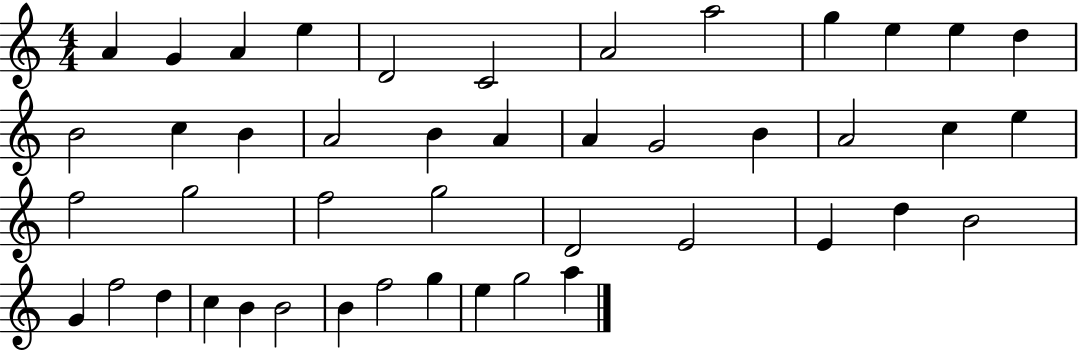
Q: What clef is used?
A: treble